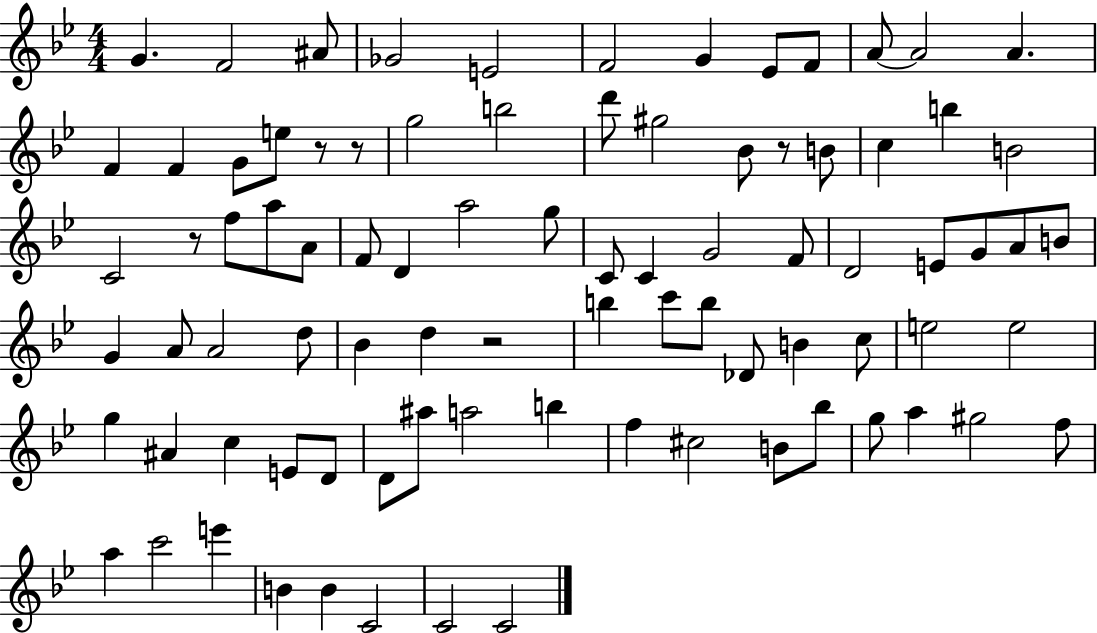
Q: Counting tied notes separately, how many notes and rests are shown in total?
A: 86